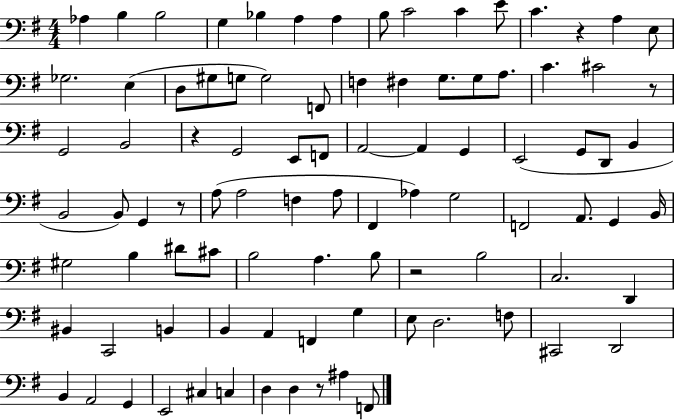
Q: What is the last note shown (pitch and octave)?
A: F2